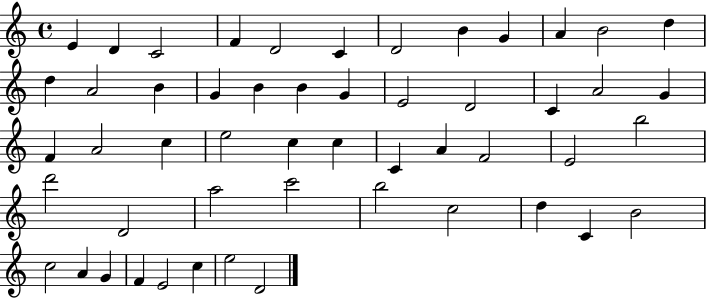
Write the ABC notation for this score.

X:1
T:
M:C
L:1/8
K:C
E2 D2 C4 | F2 D4 C2 | D4 B2 G2 | A2 B4 d2 |
d2 A4 B2 | G2 B2 B2 G2 | E4 D4 | C2 A4 G2 |
F2 A4 c2 | e4 c2 c2 | C2 A2 F4 | E4 b4 |
d'4 D4 | a4 c'4 | b4 c4 | d2 C2 B4 |
c4 A2 G2 | F2 E4 c2 | e4 D4 |]